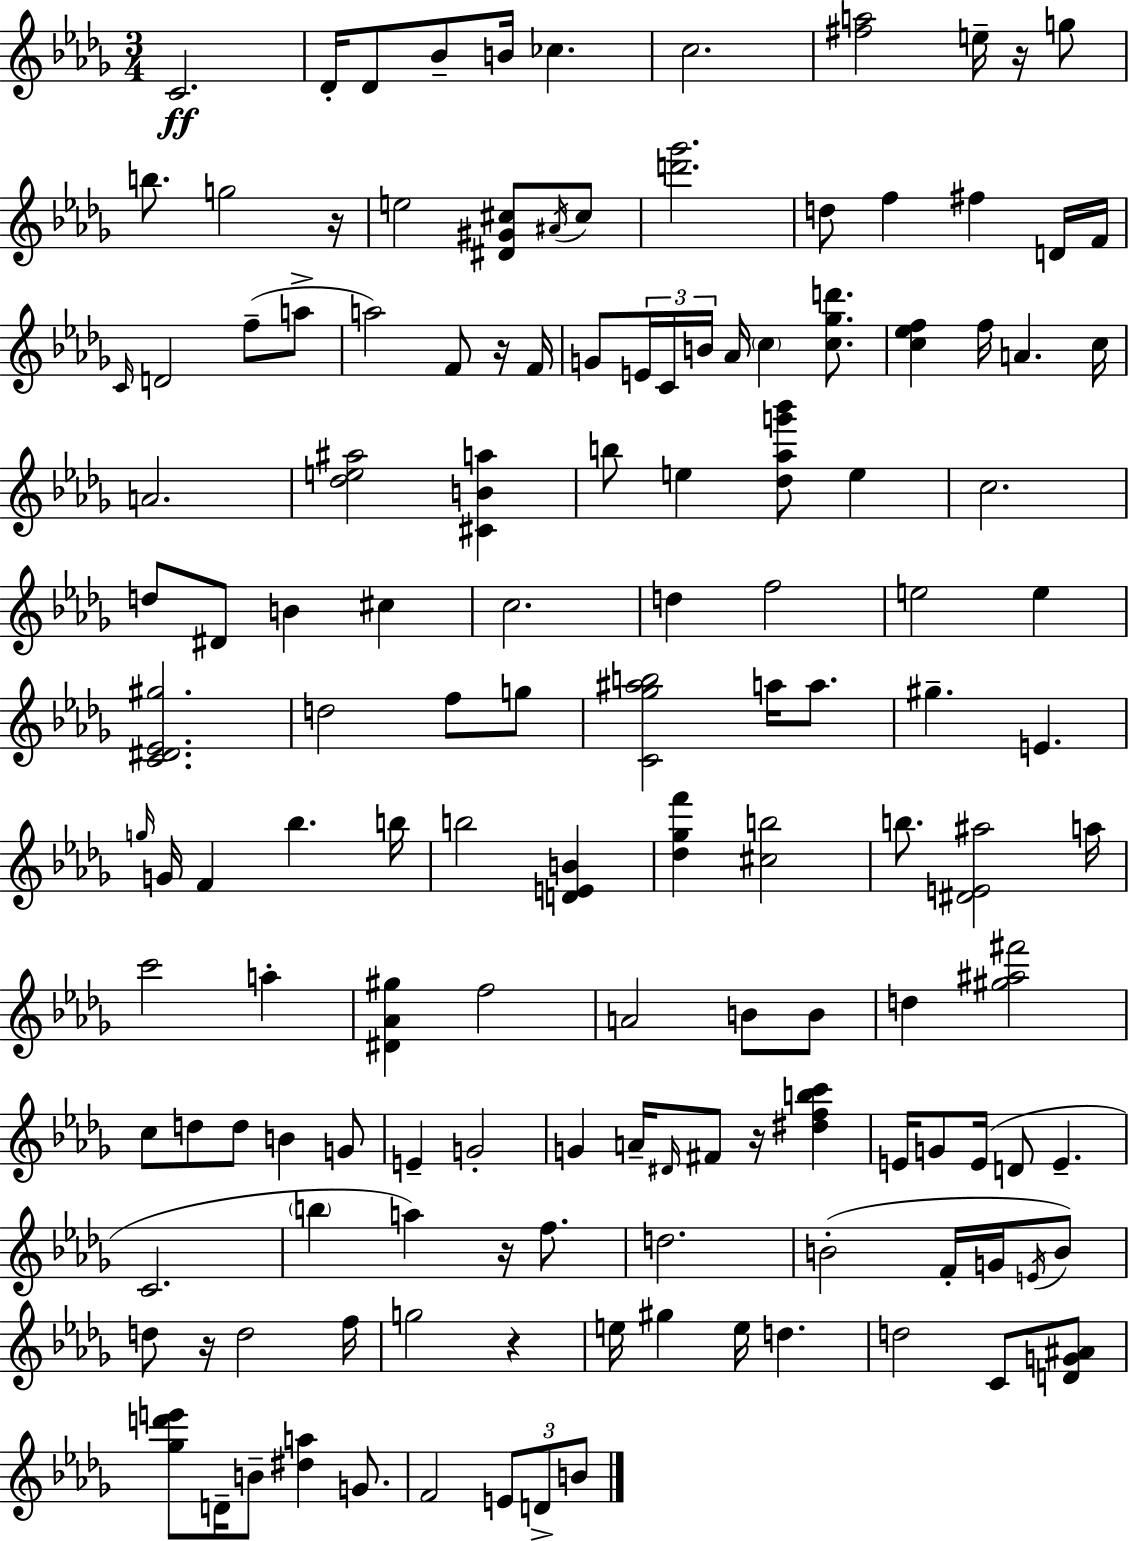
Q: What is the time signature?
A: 3/4